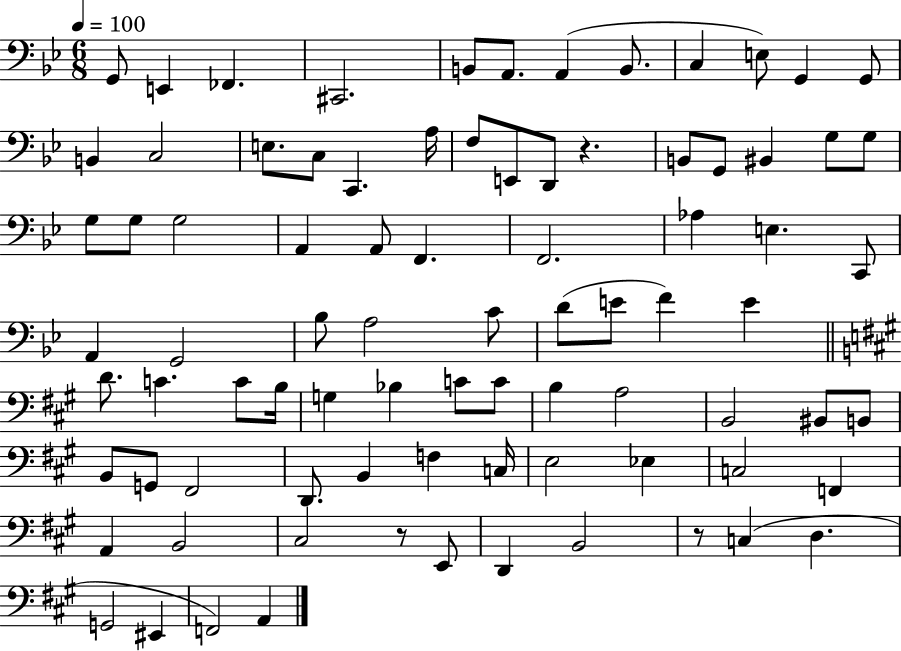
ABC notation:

X:1
T:
M:6/8
L:1/8
Q:1/4=100
K:Bb clef=bass
G,, =E,,2 _F,,3 | ^C,,6 | =B,, A,,3/2 (A,,2 =B,,3/2 | C,2 =E,) G,,2 G,, |
=B,,2 C,4 | =E,3/2 C, C,,3 A,/2 | F, =E,, D,, z3 | =B,, G,, ^B,,2 G, G, |
G, G, G,4 | A,,2 A,, F,,3 | F,,6 | _A,2 =E,3 C,, |
A,,2 G,,4 | B, A,4 C | (D =E F2) =E2 ||
K:A clef=bass
D3/2 =C3 =C B,/2 | =G,2 _B,2 =C =C | B,2 A,4 | B,,4 ^B,, =B,, |
B,, =G,, F,,4 | D,,3/2 B,,2 =F,2 =C,/2 | E,4 _E,2 | =C,4 =F,,2 |
A,,2 B,,4 | C,4 z E,, | D,,2 B,,4 | z (=C,2 D,3 |
=G,,4 ^E,,2 | =F,,4) A,,2 |]